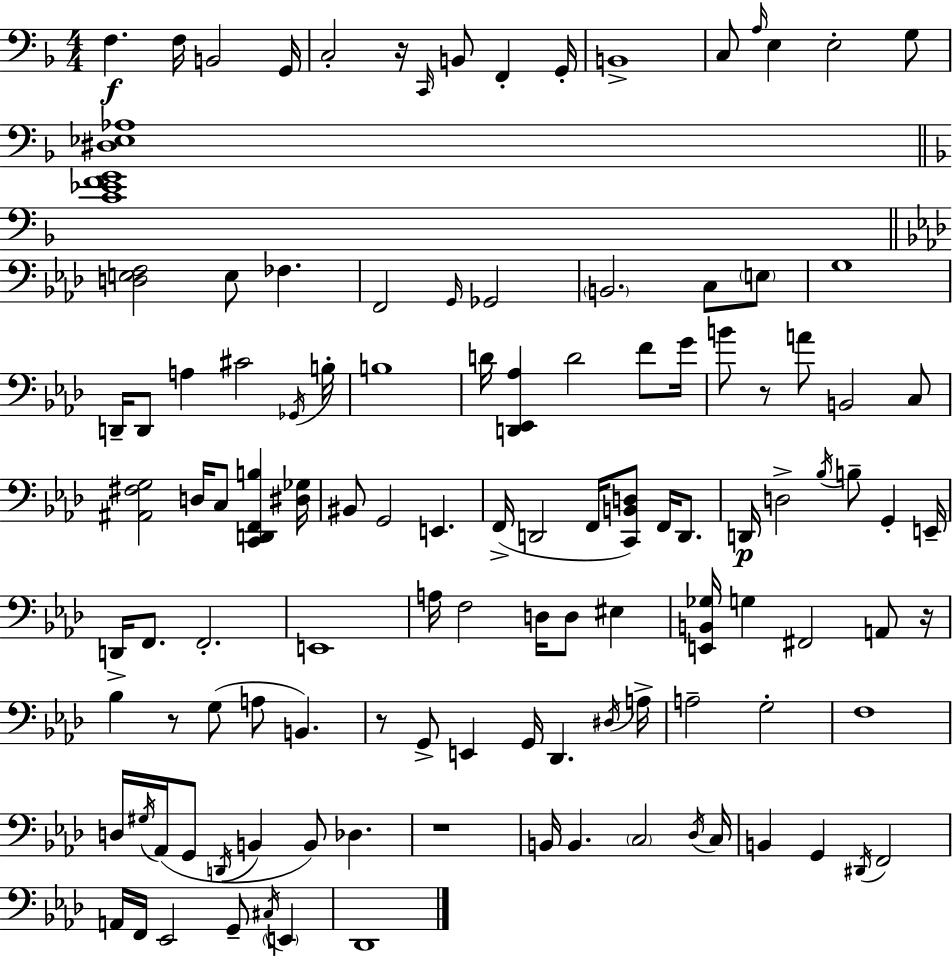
{
  \clef bass
  \numericTimeSignature
  \time 4/4
  \key d \minor
  f4.\f f16 b,2 g,16 | c2-. r16 \grace { c,16 } b,8 f,4-. g,16-. | b,1-> | c8 \grace { a16 } e4 e2-. g8 | \break <dis ees aes>1 | \bar "||" \break \key f \major <c' ees' f' g'>1 | \bar "||" \break \key f \minor <d e f>2 e8 fes4. | f,2 \grace { g,16 } ges,2 | \parenthesize b,2. c8 \parenthesize e8 | g1 | \break d,16-- d,8 a4 cis'2 \acciaccatura { ges,16 } b16-. | b1 | d'16 <d, ees, aes>4 d'2 f'8 g'16 | b'8 r8 a'8 b,2 c8 | \break <ais, fis g>2 d16 c8 <c, d, f, b>4 <dis ges>16 | bis,8 g,2 e,4. | f,16->( d,2 f,16 <c, b, d>8) f,16 d,8. | d,16\p d2-> \acciaccatura { bes16 } b8-- g,4-. e,16-- | \break d,16-> f,8. f,2.-. | e,1 | a16 f2 d16 d8 eis4 | <e, b, ges>16 g4 fis,2 a,8 r16 | \break bes4 r8 g8( a8 b,4.) | r8 g,8-> e,4 g,16 des,4. \acciaccatura { dis16 } a16-> | a2-- g2-. | f1 | \break d16 \acciaccatura { gis16 } aes,16( g,8 \acciaccatura { d,16 } b,4 b,8) des4. | r1 | b,16 b,4. \parenthesize c2 \acciaccatura { des16 } c16 | b,4 g,4 \acciaccatura { dis,16 } f,2 | \break a,16 f,16 ees,2 g,8-- \acciaccatura { cis16 } \parenthesize e,4 | des,1 | \bar "|."
}